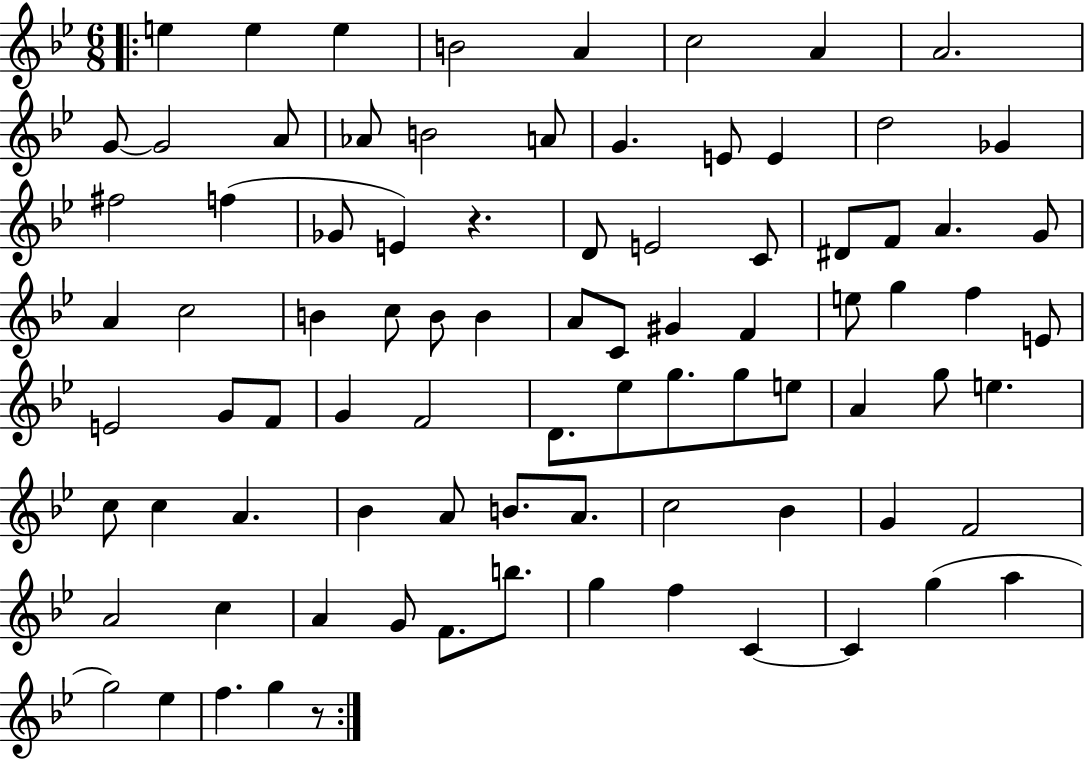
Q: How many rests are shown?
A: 2